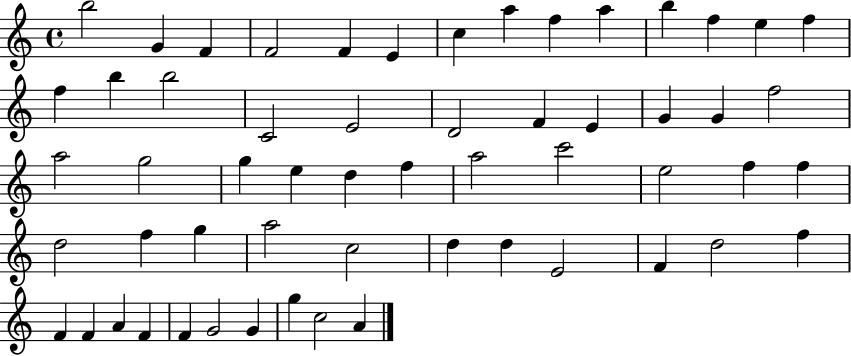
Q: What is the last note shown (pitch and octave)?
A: A4